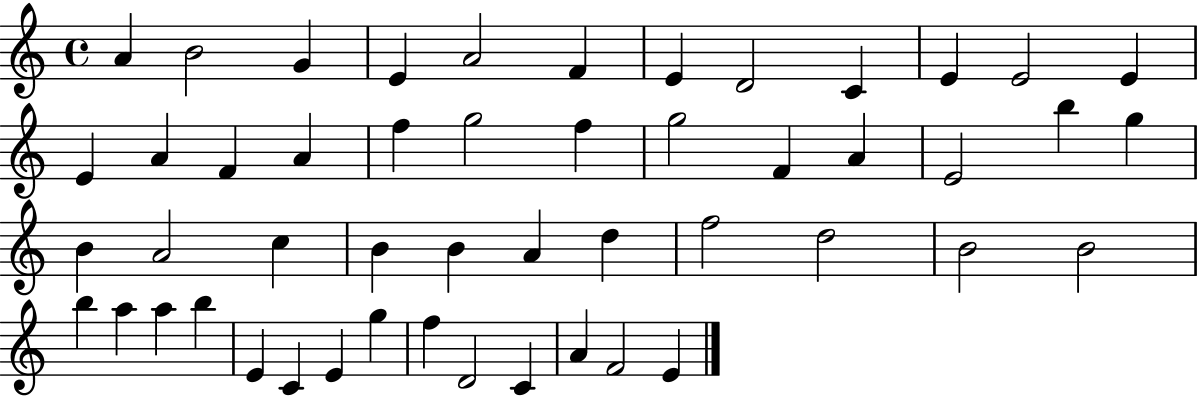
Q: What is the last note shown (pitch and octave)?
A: E4